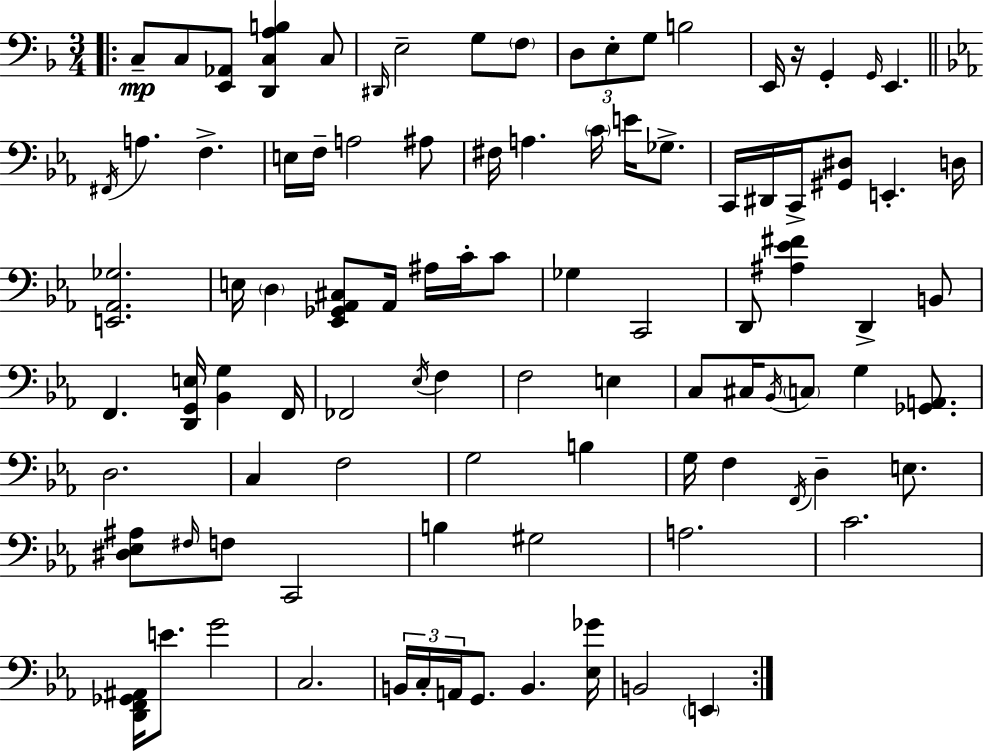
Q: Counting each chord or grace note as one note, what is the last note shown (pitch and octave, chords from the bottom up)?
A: E2